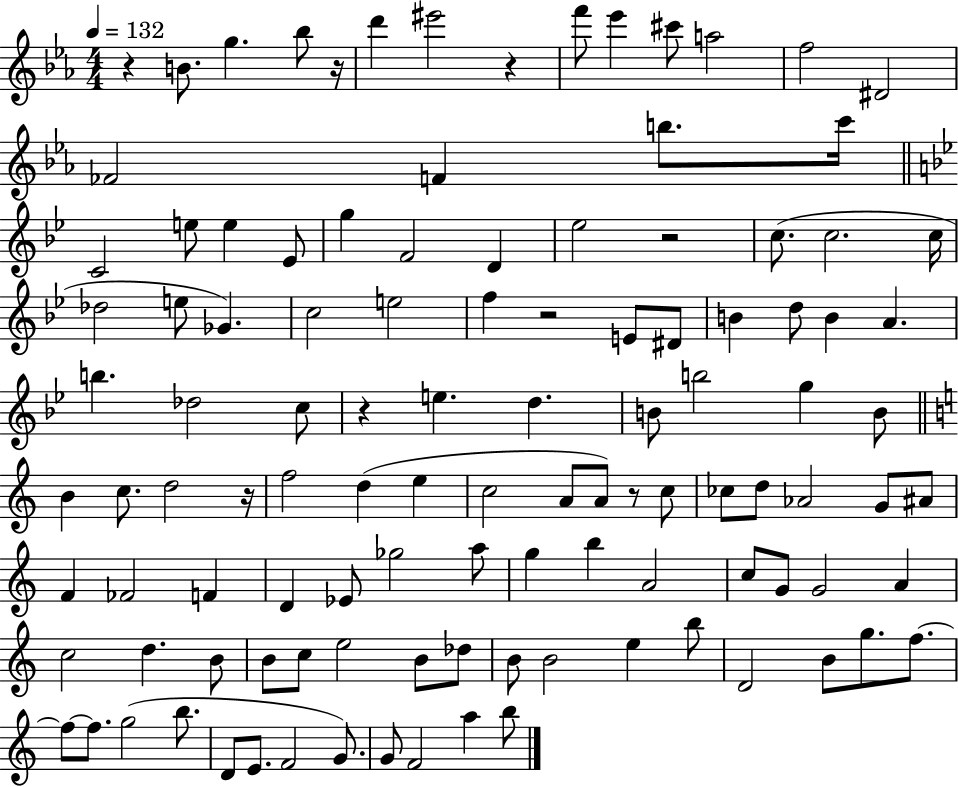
X:1
T:
M:4/4
L:1/8
Q:1/4=132
K:Eb
z2 =B3/2 g3 _b z/2 | d'2 ^e'4 z2 | f' e'2 ^c' =a4 | f4 ^D4 |
_F4 =F2 =b3/2 c'/2 ||
K:Gm
C4 =e =e2 _E | g2 F4 D2 | e4 z4 | (c3/2 c6 c/2 |
_d4 =e _G3) | c4 =e4 | f2 z4 =E ^D | =B2 d =B2 A3 |
=b3 _d4 c | z2 =e3 d3 | =B =b4 g2 =B ||
K:C
B2 c3/2 d4 z/2 | f4 (d2 e2 | c4 A A) z c | _c d _A4 G ^A |
F2 _F4 =F2 | D2 _E _g4 a | g2 b2 A4 | c G G4 A2 |
c4 d3 B | B c e4 B _d | B B4 e2 b | D4 B g3/2 f3/2- |
f- f3/2 (g4 b3/2 | D E3/2 F4 G3/2) | G F4 a2 b |]